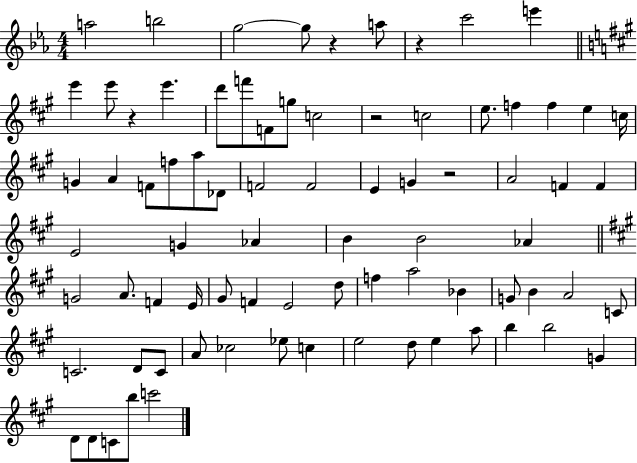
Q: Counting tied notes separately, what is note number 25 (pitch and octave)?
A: F5